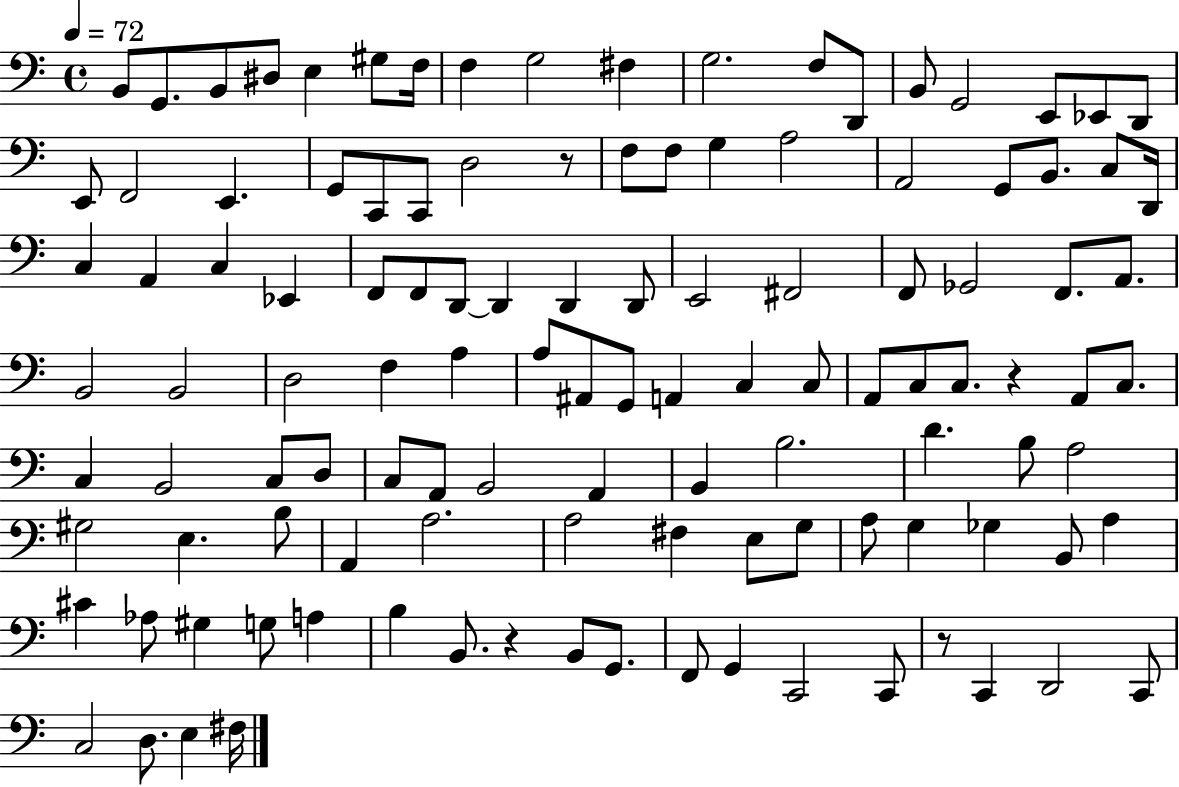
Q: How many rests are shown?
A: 4